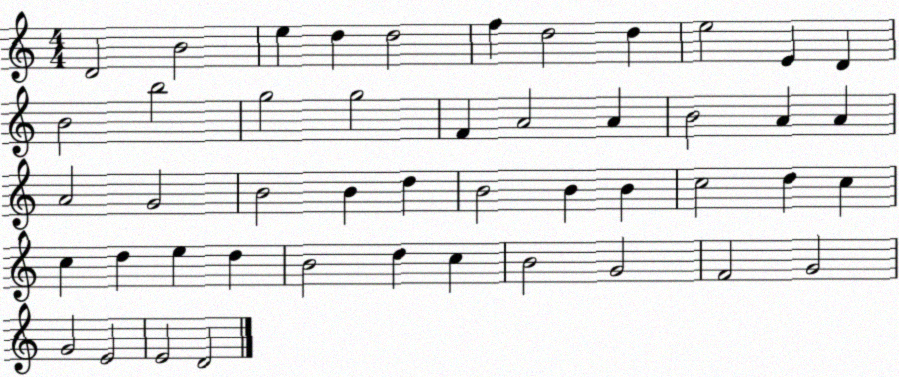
X:1
T:
M:4/4
L:1/8
K:C
D4 B4 | e2 d2 d4 | f2 d4 d2 | e4 E2 D2 |
B4 b4 | g4 g4 | F2 A4 A2 | B4 A2 A2 |
A4 G4 | B4 B2 d2 | B4 B2 B2 | c4 d2 c2 |
c2 d2 e2 d2 | B4 d2 c2 | B4 G4 | F4 G4 |
G4 E4 | E4 D4 |]